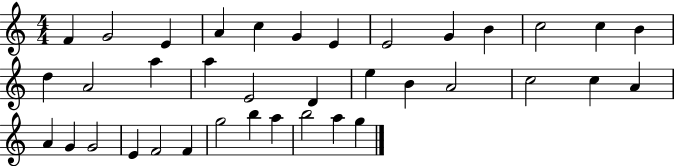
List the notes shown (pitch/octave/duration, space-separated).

F4/q G4/h E4/q A4/q C5/q G4/q E4/q E4/h G4/q B4/q C5/h C5/q B4/q D5/q A4/h A5/q A5/q E4/h D4/q E5/q B4/q A4/h C5/h C5/q A4/q A4/q G4/q G4/h E4/q F4/h F4/q G5/h B5/q A5/q B5/h A5/q G5/q